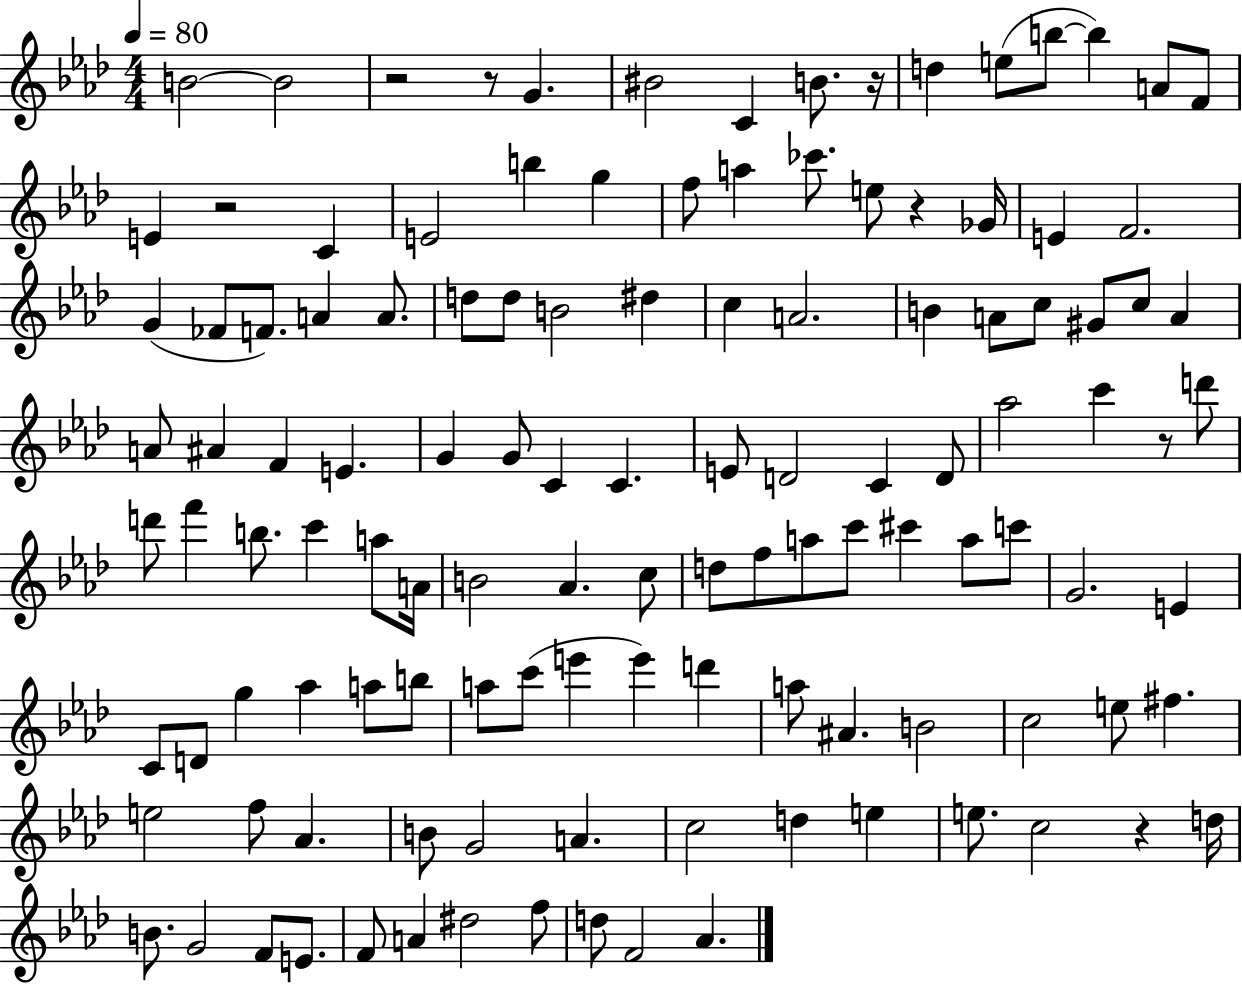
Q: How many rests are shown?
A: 7